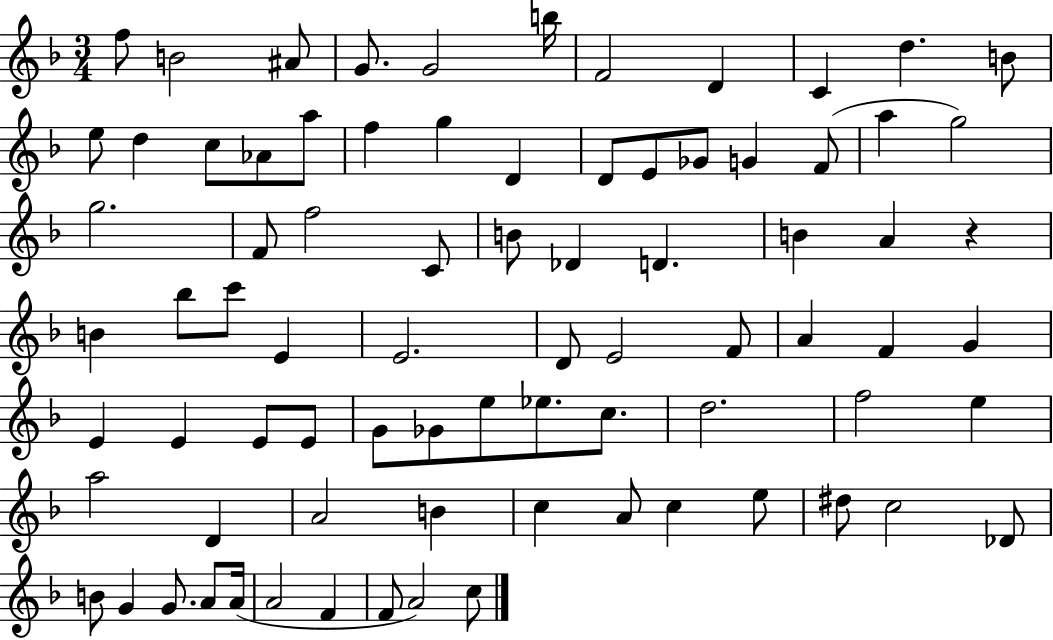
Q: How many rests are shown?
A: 1